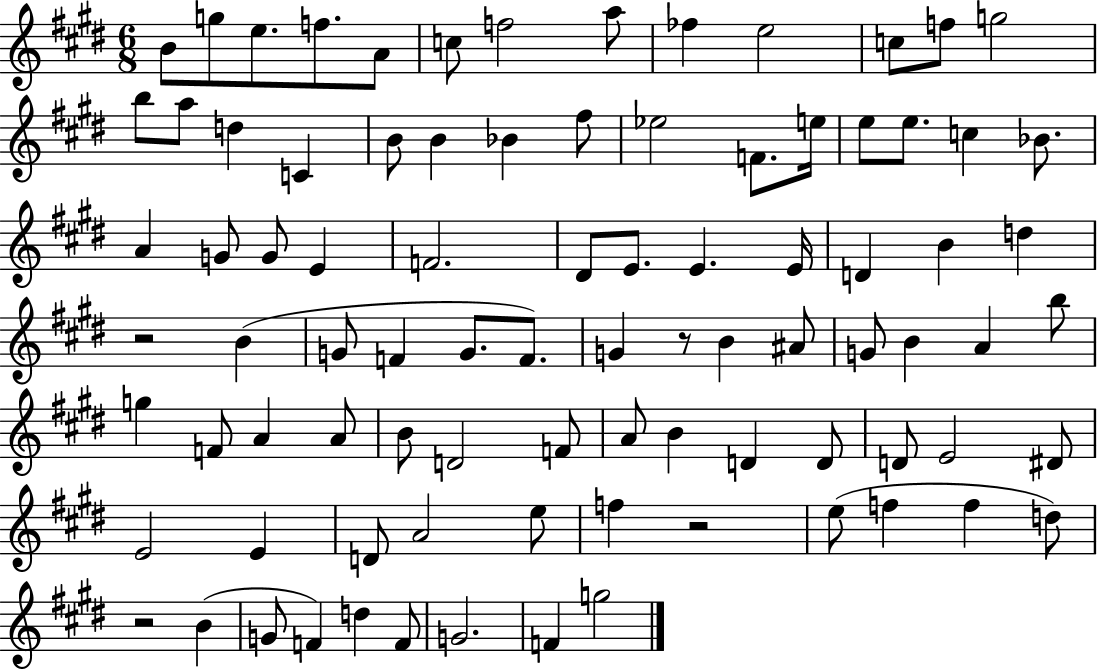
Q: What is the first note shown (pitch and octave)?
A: B4